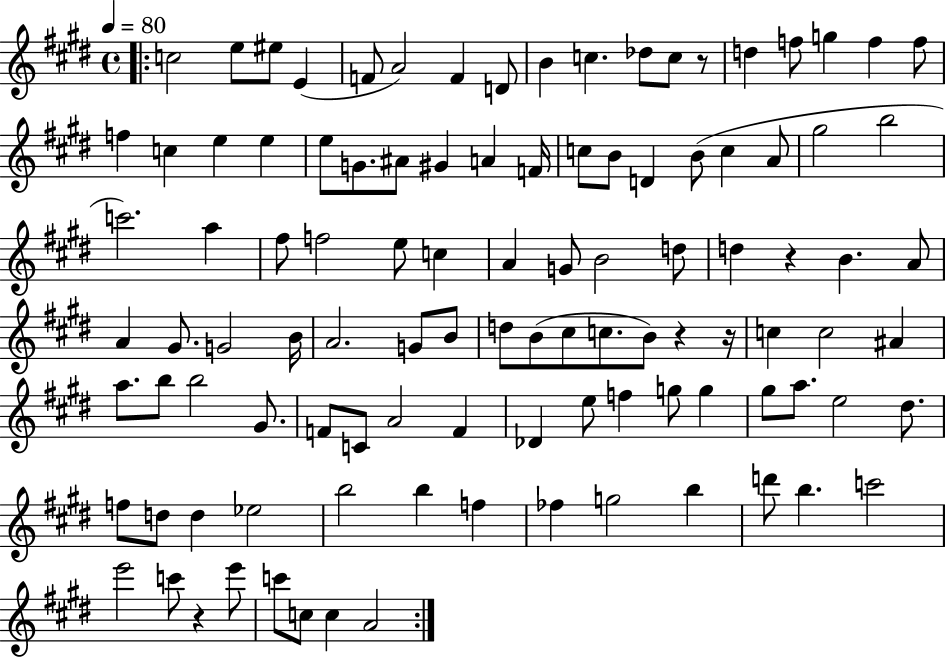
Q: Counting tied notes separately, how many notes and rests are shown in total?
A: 105